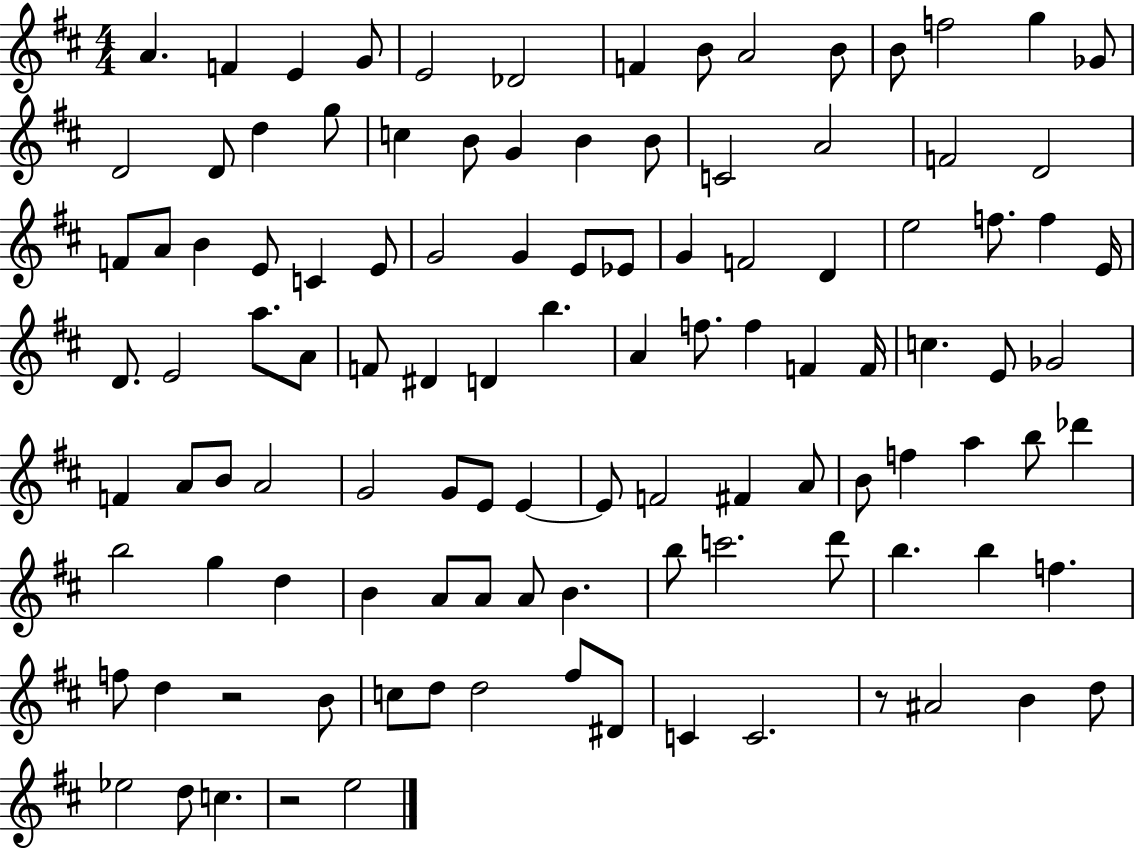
{
  \clef treble
  \numericTimeSignature
  \time 4/4
  \key d \major
  a'4. f'4 e'4 g'8 | e'2 des'2 | f'4 b'8 a'2 b'8 | b'8 f''2 g''4 ges'8 | \break d'2 d'8 d''4 g''8 | c''4 b'8 g'4 b'4 b'8 | c'2 a'2 | f'2 d'2 | \break f'8 a'8 b'4 e'8 c'4 e'8 | g'2 g'4 e'8 ees'8 | g'4 f'2 d'4 | e''2 f''8. f''4 e'16 | \break d'8. e'2 a''8. a'8 | f'8 dis'4 d'4 b''4. | a'4 f''8. f''4 f'4 f'16 | c''4. e'8 ges'2 | \break f'4 a'8 b'8 a'2 | g'2 g'8 e'8 e'4~ | e'8 f'2 fis'4 a'8 | b'8 f''4 a''4 b''8 des'''4 | \break b''2 g''4 d''4 | b'4 a'8 a'8 a'8 b'4. | b''8 c'''2. d'''8 | b''4. b''4 f''4. | \break f''8 d''4 r2 b'8 | c''8 d''8 d''2 fis''8 dis'8 | c'4 c'2. | r8 ais'2 b'4 d''8 | \break ees''2 d''8 c''4. | r2 e''2 | \bar "|."
}